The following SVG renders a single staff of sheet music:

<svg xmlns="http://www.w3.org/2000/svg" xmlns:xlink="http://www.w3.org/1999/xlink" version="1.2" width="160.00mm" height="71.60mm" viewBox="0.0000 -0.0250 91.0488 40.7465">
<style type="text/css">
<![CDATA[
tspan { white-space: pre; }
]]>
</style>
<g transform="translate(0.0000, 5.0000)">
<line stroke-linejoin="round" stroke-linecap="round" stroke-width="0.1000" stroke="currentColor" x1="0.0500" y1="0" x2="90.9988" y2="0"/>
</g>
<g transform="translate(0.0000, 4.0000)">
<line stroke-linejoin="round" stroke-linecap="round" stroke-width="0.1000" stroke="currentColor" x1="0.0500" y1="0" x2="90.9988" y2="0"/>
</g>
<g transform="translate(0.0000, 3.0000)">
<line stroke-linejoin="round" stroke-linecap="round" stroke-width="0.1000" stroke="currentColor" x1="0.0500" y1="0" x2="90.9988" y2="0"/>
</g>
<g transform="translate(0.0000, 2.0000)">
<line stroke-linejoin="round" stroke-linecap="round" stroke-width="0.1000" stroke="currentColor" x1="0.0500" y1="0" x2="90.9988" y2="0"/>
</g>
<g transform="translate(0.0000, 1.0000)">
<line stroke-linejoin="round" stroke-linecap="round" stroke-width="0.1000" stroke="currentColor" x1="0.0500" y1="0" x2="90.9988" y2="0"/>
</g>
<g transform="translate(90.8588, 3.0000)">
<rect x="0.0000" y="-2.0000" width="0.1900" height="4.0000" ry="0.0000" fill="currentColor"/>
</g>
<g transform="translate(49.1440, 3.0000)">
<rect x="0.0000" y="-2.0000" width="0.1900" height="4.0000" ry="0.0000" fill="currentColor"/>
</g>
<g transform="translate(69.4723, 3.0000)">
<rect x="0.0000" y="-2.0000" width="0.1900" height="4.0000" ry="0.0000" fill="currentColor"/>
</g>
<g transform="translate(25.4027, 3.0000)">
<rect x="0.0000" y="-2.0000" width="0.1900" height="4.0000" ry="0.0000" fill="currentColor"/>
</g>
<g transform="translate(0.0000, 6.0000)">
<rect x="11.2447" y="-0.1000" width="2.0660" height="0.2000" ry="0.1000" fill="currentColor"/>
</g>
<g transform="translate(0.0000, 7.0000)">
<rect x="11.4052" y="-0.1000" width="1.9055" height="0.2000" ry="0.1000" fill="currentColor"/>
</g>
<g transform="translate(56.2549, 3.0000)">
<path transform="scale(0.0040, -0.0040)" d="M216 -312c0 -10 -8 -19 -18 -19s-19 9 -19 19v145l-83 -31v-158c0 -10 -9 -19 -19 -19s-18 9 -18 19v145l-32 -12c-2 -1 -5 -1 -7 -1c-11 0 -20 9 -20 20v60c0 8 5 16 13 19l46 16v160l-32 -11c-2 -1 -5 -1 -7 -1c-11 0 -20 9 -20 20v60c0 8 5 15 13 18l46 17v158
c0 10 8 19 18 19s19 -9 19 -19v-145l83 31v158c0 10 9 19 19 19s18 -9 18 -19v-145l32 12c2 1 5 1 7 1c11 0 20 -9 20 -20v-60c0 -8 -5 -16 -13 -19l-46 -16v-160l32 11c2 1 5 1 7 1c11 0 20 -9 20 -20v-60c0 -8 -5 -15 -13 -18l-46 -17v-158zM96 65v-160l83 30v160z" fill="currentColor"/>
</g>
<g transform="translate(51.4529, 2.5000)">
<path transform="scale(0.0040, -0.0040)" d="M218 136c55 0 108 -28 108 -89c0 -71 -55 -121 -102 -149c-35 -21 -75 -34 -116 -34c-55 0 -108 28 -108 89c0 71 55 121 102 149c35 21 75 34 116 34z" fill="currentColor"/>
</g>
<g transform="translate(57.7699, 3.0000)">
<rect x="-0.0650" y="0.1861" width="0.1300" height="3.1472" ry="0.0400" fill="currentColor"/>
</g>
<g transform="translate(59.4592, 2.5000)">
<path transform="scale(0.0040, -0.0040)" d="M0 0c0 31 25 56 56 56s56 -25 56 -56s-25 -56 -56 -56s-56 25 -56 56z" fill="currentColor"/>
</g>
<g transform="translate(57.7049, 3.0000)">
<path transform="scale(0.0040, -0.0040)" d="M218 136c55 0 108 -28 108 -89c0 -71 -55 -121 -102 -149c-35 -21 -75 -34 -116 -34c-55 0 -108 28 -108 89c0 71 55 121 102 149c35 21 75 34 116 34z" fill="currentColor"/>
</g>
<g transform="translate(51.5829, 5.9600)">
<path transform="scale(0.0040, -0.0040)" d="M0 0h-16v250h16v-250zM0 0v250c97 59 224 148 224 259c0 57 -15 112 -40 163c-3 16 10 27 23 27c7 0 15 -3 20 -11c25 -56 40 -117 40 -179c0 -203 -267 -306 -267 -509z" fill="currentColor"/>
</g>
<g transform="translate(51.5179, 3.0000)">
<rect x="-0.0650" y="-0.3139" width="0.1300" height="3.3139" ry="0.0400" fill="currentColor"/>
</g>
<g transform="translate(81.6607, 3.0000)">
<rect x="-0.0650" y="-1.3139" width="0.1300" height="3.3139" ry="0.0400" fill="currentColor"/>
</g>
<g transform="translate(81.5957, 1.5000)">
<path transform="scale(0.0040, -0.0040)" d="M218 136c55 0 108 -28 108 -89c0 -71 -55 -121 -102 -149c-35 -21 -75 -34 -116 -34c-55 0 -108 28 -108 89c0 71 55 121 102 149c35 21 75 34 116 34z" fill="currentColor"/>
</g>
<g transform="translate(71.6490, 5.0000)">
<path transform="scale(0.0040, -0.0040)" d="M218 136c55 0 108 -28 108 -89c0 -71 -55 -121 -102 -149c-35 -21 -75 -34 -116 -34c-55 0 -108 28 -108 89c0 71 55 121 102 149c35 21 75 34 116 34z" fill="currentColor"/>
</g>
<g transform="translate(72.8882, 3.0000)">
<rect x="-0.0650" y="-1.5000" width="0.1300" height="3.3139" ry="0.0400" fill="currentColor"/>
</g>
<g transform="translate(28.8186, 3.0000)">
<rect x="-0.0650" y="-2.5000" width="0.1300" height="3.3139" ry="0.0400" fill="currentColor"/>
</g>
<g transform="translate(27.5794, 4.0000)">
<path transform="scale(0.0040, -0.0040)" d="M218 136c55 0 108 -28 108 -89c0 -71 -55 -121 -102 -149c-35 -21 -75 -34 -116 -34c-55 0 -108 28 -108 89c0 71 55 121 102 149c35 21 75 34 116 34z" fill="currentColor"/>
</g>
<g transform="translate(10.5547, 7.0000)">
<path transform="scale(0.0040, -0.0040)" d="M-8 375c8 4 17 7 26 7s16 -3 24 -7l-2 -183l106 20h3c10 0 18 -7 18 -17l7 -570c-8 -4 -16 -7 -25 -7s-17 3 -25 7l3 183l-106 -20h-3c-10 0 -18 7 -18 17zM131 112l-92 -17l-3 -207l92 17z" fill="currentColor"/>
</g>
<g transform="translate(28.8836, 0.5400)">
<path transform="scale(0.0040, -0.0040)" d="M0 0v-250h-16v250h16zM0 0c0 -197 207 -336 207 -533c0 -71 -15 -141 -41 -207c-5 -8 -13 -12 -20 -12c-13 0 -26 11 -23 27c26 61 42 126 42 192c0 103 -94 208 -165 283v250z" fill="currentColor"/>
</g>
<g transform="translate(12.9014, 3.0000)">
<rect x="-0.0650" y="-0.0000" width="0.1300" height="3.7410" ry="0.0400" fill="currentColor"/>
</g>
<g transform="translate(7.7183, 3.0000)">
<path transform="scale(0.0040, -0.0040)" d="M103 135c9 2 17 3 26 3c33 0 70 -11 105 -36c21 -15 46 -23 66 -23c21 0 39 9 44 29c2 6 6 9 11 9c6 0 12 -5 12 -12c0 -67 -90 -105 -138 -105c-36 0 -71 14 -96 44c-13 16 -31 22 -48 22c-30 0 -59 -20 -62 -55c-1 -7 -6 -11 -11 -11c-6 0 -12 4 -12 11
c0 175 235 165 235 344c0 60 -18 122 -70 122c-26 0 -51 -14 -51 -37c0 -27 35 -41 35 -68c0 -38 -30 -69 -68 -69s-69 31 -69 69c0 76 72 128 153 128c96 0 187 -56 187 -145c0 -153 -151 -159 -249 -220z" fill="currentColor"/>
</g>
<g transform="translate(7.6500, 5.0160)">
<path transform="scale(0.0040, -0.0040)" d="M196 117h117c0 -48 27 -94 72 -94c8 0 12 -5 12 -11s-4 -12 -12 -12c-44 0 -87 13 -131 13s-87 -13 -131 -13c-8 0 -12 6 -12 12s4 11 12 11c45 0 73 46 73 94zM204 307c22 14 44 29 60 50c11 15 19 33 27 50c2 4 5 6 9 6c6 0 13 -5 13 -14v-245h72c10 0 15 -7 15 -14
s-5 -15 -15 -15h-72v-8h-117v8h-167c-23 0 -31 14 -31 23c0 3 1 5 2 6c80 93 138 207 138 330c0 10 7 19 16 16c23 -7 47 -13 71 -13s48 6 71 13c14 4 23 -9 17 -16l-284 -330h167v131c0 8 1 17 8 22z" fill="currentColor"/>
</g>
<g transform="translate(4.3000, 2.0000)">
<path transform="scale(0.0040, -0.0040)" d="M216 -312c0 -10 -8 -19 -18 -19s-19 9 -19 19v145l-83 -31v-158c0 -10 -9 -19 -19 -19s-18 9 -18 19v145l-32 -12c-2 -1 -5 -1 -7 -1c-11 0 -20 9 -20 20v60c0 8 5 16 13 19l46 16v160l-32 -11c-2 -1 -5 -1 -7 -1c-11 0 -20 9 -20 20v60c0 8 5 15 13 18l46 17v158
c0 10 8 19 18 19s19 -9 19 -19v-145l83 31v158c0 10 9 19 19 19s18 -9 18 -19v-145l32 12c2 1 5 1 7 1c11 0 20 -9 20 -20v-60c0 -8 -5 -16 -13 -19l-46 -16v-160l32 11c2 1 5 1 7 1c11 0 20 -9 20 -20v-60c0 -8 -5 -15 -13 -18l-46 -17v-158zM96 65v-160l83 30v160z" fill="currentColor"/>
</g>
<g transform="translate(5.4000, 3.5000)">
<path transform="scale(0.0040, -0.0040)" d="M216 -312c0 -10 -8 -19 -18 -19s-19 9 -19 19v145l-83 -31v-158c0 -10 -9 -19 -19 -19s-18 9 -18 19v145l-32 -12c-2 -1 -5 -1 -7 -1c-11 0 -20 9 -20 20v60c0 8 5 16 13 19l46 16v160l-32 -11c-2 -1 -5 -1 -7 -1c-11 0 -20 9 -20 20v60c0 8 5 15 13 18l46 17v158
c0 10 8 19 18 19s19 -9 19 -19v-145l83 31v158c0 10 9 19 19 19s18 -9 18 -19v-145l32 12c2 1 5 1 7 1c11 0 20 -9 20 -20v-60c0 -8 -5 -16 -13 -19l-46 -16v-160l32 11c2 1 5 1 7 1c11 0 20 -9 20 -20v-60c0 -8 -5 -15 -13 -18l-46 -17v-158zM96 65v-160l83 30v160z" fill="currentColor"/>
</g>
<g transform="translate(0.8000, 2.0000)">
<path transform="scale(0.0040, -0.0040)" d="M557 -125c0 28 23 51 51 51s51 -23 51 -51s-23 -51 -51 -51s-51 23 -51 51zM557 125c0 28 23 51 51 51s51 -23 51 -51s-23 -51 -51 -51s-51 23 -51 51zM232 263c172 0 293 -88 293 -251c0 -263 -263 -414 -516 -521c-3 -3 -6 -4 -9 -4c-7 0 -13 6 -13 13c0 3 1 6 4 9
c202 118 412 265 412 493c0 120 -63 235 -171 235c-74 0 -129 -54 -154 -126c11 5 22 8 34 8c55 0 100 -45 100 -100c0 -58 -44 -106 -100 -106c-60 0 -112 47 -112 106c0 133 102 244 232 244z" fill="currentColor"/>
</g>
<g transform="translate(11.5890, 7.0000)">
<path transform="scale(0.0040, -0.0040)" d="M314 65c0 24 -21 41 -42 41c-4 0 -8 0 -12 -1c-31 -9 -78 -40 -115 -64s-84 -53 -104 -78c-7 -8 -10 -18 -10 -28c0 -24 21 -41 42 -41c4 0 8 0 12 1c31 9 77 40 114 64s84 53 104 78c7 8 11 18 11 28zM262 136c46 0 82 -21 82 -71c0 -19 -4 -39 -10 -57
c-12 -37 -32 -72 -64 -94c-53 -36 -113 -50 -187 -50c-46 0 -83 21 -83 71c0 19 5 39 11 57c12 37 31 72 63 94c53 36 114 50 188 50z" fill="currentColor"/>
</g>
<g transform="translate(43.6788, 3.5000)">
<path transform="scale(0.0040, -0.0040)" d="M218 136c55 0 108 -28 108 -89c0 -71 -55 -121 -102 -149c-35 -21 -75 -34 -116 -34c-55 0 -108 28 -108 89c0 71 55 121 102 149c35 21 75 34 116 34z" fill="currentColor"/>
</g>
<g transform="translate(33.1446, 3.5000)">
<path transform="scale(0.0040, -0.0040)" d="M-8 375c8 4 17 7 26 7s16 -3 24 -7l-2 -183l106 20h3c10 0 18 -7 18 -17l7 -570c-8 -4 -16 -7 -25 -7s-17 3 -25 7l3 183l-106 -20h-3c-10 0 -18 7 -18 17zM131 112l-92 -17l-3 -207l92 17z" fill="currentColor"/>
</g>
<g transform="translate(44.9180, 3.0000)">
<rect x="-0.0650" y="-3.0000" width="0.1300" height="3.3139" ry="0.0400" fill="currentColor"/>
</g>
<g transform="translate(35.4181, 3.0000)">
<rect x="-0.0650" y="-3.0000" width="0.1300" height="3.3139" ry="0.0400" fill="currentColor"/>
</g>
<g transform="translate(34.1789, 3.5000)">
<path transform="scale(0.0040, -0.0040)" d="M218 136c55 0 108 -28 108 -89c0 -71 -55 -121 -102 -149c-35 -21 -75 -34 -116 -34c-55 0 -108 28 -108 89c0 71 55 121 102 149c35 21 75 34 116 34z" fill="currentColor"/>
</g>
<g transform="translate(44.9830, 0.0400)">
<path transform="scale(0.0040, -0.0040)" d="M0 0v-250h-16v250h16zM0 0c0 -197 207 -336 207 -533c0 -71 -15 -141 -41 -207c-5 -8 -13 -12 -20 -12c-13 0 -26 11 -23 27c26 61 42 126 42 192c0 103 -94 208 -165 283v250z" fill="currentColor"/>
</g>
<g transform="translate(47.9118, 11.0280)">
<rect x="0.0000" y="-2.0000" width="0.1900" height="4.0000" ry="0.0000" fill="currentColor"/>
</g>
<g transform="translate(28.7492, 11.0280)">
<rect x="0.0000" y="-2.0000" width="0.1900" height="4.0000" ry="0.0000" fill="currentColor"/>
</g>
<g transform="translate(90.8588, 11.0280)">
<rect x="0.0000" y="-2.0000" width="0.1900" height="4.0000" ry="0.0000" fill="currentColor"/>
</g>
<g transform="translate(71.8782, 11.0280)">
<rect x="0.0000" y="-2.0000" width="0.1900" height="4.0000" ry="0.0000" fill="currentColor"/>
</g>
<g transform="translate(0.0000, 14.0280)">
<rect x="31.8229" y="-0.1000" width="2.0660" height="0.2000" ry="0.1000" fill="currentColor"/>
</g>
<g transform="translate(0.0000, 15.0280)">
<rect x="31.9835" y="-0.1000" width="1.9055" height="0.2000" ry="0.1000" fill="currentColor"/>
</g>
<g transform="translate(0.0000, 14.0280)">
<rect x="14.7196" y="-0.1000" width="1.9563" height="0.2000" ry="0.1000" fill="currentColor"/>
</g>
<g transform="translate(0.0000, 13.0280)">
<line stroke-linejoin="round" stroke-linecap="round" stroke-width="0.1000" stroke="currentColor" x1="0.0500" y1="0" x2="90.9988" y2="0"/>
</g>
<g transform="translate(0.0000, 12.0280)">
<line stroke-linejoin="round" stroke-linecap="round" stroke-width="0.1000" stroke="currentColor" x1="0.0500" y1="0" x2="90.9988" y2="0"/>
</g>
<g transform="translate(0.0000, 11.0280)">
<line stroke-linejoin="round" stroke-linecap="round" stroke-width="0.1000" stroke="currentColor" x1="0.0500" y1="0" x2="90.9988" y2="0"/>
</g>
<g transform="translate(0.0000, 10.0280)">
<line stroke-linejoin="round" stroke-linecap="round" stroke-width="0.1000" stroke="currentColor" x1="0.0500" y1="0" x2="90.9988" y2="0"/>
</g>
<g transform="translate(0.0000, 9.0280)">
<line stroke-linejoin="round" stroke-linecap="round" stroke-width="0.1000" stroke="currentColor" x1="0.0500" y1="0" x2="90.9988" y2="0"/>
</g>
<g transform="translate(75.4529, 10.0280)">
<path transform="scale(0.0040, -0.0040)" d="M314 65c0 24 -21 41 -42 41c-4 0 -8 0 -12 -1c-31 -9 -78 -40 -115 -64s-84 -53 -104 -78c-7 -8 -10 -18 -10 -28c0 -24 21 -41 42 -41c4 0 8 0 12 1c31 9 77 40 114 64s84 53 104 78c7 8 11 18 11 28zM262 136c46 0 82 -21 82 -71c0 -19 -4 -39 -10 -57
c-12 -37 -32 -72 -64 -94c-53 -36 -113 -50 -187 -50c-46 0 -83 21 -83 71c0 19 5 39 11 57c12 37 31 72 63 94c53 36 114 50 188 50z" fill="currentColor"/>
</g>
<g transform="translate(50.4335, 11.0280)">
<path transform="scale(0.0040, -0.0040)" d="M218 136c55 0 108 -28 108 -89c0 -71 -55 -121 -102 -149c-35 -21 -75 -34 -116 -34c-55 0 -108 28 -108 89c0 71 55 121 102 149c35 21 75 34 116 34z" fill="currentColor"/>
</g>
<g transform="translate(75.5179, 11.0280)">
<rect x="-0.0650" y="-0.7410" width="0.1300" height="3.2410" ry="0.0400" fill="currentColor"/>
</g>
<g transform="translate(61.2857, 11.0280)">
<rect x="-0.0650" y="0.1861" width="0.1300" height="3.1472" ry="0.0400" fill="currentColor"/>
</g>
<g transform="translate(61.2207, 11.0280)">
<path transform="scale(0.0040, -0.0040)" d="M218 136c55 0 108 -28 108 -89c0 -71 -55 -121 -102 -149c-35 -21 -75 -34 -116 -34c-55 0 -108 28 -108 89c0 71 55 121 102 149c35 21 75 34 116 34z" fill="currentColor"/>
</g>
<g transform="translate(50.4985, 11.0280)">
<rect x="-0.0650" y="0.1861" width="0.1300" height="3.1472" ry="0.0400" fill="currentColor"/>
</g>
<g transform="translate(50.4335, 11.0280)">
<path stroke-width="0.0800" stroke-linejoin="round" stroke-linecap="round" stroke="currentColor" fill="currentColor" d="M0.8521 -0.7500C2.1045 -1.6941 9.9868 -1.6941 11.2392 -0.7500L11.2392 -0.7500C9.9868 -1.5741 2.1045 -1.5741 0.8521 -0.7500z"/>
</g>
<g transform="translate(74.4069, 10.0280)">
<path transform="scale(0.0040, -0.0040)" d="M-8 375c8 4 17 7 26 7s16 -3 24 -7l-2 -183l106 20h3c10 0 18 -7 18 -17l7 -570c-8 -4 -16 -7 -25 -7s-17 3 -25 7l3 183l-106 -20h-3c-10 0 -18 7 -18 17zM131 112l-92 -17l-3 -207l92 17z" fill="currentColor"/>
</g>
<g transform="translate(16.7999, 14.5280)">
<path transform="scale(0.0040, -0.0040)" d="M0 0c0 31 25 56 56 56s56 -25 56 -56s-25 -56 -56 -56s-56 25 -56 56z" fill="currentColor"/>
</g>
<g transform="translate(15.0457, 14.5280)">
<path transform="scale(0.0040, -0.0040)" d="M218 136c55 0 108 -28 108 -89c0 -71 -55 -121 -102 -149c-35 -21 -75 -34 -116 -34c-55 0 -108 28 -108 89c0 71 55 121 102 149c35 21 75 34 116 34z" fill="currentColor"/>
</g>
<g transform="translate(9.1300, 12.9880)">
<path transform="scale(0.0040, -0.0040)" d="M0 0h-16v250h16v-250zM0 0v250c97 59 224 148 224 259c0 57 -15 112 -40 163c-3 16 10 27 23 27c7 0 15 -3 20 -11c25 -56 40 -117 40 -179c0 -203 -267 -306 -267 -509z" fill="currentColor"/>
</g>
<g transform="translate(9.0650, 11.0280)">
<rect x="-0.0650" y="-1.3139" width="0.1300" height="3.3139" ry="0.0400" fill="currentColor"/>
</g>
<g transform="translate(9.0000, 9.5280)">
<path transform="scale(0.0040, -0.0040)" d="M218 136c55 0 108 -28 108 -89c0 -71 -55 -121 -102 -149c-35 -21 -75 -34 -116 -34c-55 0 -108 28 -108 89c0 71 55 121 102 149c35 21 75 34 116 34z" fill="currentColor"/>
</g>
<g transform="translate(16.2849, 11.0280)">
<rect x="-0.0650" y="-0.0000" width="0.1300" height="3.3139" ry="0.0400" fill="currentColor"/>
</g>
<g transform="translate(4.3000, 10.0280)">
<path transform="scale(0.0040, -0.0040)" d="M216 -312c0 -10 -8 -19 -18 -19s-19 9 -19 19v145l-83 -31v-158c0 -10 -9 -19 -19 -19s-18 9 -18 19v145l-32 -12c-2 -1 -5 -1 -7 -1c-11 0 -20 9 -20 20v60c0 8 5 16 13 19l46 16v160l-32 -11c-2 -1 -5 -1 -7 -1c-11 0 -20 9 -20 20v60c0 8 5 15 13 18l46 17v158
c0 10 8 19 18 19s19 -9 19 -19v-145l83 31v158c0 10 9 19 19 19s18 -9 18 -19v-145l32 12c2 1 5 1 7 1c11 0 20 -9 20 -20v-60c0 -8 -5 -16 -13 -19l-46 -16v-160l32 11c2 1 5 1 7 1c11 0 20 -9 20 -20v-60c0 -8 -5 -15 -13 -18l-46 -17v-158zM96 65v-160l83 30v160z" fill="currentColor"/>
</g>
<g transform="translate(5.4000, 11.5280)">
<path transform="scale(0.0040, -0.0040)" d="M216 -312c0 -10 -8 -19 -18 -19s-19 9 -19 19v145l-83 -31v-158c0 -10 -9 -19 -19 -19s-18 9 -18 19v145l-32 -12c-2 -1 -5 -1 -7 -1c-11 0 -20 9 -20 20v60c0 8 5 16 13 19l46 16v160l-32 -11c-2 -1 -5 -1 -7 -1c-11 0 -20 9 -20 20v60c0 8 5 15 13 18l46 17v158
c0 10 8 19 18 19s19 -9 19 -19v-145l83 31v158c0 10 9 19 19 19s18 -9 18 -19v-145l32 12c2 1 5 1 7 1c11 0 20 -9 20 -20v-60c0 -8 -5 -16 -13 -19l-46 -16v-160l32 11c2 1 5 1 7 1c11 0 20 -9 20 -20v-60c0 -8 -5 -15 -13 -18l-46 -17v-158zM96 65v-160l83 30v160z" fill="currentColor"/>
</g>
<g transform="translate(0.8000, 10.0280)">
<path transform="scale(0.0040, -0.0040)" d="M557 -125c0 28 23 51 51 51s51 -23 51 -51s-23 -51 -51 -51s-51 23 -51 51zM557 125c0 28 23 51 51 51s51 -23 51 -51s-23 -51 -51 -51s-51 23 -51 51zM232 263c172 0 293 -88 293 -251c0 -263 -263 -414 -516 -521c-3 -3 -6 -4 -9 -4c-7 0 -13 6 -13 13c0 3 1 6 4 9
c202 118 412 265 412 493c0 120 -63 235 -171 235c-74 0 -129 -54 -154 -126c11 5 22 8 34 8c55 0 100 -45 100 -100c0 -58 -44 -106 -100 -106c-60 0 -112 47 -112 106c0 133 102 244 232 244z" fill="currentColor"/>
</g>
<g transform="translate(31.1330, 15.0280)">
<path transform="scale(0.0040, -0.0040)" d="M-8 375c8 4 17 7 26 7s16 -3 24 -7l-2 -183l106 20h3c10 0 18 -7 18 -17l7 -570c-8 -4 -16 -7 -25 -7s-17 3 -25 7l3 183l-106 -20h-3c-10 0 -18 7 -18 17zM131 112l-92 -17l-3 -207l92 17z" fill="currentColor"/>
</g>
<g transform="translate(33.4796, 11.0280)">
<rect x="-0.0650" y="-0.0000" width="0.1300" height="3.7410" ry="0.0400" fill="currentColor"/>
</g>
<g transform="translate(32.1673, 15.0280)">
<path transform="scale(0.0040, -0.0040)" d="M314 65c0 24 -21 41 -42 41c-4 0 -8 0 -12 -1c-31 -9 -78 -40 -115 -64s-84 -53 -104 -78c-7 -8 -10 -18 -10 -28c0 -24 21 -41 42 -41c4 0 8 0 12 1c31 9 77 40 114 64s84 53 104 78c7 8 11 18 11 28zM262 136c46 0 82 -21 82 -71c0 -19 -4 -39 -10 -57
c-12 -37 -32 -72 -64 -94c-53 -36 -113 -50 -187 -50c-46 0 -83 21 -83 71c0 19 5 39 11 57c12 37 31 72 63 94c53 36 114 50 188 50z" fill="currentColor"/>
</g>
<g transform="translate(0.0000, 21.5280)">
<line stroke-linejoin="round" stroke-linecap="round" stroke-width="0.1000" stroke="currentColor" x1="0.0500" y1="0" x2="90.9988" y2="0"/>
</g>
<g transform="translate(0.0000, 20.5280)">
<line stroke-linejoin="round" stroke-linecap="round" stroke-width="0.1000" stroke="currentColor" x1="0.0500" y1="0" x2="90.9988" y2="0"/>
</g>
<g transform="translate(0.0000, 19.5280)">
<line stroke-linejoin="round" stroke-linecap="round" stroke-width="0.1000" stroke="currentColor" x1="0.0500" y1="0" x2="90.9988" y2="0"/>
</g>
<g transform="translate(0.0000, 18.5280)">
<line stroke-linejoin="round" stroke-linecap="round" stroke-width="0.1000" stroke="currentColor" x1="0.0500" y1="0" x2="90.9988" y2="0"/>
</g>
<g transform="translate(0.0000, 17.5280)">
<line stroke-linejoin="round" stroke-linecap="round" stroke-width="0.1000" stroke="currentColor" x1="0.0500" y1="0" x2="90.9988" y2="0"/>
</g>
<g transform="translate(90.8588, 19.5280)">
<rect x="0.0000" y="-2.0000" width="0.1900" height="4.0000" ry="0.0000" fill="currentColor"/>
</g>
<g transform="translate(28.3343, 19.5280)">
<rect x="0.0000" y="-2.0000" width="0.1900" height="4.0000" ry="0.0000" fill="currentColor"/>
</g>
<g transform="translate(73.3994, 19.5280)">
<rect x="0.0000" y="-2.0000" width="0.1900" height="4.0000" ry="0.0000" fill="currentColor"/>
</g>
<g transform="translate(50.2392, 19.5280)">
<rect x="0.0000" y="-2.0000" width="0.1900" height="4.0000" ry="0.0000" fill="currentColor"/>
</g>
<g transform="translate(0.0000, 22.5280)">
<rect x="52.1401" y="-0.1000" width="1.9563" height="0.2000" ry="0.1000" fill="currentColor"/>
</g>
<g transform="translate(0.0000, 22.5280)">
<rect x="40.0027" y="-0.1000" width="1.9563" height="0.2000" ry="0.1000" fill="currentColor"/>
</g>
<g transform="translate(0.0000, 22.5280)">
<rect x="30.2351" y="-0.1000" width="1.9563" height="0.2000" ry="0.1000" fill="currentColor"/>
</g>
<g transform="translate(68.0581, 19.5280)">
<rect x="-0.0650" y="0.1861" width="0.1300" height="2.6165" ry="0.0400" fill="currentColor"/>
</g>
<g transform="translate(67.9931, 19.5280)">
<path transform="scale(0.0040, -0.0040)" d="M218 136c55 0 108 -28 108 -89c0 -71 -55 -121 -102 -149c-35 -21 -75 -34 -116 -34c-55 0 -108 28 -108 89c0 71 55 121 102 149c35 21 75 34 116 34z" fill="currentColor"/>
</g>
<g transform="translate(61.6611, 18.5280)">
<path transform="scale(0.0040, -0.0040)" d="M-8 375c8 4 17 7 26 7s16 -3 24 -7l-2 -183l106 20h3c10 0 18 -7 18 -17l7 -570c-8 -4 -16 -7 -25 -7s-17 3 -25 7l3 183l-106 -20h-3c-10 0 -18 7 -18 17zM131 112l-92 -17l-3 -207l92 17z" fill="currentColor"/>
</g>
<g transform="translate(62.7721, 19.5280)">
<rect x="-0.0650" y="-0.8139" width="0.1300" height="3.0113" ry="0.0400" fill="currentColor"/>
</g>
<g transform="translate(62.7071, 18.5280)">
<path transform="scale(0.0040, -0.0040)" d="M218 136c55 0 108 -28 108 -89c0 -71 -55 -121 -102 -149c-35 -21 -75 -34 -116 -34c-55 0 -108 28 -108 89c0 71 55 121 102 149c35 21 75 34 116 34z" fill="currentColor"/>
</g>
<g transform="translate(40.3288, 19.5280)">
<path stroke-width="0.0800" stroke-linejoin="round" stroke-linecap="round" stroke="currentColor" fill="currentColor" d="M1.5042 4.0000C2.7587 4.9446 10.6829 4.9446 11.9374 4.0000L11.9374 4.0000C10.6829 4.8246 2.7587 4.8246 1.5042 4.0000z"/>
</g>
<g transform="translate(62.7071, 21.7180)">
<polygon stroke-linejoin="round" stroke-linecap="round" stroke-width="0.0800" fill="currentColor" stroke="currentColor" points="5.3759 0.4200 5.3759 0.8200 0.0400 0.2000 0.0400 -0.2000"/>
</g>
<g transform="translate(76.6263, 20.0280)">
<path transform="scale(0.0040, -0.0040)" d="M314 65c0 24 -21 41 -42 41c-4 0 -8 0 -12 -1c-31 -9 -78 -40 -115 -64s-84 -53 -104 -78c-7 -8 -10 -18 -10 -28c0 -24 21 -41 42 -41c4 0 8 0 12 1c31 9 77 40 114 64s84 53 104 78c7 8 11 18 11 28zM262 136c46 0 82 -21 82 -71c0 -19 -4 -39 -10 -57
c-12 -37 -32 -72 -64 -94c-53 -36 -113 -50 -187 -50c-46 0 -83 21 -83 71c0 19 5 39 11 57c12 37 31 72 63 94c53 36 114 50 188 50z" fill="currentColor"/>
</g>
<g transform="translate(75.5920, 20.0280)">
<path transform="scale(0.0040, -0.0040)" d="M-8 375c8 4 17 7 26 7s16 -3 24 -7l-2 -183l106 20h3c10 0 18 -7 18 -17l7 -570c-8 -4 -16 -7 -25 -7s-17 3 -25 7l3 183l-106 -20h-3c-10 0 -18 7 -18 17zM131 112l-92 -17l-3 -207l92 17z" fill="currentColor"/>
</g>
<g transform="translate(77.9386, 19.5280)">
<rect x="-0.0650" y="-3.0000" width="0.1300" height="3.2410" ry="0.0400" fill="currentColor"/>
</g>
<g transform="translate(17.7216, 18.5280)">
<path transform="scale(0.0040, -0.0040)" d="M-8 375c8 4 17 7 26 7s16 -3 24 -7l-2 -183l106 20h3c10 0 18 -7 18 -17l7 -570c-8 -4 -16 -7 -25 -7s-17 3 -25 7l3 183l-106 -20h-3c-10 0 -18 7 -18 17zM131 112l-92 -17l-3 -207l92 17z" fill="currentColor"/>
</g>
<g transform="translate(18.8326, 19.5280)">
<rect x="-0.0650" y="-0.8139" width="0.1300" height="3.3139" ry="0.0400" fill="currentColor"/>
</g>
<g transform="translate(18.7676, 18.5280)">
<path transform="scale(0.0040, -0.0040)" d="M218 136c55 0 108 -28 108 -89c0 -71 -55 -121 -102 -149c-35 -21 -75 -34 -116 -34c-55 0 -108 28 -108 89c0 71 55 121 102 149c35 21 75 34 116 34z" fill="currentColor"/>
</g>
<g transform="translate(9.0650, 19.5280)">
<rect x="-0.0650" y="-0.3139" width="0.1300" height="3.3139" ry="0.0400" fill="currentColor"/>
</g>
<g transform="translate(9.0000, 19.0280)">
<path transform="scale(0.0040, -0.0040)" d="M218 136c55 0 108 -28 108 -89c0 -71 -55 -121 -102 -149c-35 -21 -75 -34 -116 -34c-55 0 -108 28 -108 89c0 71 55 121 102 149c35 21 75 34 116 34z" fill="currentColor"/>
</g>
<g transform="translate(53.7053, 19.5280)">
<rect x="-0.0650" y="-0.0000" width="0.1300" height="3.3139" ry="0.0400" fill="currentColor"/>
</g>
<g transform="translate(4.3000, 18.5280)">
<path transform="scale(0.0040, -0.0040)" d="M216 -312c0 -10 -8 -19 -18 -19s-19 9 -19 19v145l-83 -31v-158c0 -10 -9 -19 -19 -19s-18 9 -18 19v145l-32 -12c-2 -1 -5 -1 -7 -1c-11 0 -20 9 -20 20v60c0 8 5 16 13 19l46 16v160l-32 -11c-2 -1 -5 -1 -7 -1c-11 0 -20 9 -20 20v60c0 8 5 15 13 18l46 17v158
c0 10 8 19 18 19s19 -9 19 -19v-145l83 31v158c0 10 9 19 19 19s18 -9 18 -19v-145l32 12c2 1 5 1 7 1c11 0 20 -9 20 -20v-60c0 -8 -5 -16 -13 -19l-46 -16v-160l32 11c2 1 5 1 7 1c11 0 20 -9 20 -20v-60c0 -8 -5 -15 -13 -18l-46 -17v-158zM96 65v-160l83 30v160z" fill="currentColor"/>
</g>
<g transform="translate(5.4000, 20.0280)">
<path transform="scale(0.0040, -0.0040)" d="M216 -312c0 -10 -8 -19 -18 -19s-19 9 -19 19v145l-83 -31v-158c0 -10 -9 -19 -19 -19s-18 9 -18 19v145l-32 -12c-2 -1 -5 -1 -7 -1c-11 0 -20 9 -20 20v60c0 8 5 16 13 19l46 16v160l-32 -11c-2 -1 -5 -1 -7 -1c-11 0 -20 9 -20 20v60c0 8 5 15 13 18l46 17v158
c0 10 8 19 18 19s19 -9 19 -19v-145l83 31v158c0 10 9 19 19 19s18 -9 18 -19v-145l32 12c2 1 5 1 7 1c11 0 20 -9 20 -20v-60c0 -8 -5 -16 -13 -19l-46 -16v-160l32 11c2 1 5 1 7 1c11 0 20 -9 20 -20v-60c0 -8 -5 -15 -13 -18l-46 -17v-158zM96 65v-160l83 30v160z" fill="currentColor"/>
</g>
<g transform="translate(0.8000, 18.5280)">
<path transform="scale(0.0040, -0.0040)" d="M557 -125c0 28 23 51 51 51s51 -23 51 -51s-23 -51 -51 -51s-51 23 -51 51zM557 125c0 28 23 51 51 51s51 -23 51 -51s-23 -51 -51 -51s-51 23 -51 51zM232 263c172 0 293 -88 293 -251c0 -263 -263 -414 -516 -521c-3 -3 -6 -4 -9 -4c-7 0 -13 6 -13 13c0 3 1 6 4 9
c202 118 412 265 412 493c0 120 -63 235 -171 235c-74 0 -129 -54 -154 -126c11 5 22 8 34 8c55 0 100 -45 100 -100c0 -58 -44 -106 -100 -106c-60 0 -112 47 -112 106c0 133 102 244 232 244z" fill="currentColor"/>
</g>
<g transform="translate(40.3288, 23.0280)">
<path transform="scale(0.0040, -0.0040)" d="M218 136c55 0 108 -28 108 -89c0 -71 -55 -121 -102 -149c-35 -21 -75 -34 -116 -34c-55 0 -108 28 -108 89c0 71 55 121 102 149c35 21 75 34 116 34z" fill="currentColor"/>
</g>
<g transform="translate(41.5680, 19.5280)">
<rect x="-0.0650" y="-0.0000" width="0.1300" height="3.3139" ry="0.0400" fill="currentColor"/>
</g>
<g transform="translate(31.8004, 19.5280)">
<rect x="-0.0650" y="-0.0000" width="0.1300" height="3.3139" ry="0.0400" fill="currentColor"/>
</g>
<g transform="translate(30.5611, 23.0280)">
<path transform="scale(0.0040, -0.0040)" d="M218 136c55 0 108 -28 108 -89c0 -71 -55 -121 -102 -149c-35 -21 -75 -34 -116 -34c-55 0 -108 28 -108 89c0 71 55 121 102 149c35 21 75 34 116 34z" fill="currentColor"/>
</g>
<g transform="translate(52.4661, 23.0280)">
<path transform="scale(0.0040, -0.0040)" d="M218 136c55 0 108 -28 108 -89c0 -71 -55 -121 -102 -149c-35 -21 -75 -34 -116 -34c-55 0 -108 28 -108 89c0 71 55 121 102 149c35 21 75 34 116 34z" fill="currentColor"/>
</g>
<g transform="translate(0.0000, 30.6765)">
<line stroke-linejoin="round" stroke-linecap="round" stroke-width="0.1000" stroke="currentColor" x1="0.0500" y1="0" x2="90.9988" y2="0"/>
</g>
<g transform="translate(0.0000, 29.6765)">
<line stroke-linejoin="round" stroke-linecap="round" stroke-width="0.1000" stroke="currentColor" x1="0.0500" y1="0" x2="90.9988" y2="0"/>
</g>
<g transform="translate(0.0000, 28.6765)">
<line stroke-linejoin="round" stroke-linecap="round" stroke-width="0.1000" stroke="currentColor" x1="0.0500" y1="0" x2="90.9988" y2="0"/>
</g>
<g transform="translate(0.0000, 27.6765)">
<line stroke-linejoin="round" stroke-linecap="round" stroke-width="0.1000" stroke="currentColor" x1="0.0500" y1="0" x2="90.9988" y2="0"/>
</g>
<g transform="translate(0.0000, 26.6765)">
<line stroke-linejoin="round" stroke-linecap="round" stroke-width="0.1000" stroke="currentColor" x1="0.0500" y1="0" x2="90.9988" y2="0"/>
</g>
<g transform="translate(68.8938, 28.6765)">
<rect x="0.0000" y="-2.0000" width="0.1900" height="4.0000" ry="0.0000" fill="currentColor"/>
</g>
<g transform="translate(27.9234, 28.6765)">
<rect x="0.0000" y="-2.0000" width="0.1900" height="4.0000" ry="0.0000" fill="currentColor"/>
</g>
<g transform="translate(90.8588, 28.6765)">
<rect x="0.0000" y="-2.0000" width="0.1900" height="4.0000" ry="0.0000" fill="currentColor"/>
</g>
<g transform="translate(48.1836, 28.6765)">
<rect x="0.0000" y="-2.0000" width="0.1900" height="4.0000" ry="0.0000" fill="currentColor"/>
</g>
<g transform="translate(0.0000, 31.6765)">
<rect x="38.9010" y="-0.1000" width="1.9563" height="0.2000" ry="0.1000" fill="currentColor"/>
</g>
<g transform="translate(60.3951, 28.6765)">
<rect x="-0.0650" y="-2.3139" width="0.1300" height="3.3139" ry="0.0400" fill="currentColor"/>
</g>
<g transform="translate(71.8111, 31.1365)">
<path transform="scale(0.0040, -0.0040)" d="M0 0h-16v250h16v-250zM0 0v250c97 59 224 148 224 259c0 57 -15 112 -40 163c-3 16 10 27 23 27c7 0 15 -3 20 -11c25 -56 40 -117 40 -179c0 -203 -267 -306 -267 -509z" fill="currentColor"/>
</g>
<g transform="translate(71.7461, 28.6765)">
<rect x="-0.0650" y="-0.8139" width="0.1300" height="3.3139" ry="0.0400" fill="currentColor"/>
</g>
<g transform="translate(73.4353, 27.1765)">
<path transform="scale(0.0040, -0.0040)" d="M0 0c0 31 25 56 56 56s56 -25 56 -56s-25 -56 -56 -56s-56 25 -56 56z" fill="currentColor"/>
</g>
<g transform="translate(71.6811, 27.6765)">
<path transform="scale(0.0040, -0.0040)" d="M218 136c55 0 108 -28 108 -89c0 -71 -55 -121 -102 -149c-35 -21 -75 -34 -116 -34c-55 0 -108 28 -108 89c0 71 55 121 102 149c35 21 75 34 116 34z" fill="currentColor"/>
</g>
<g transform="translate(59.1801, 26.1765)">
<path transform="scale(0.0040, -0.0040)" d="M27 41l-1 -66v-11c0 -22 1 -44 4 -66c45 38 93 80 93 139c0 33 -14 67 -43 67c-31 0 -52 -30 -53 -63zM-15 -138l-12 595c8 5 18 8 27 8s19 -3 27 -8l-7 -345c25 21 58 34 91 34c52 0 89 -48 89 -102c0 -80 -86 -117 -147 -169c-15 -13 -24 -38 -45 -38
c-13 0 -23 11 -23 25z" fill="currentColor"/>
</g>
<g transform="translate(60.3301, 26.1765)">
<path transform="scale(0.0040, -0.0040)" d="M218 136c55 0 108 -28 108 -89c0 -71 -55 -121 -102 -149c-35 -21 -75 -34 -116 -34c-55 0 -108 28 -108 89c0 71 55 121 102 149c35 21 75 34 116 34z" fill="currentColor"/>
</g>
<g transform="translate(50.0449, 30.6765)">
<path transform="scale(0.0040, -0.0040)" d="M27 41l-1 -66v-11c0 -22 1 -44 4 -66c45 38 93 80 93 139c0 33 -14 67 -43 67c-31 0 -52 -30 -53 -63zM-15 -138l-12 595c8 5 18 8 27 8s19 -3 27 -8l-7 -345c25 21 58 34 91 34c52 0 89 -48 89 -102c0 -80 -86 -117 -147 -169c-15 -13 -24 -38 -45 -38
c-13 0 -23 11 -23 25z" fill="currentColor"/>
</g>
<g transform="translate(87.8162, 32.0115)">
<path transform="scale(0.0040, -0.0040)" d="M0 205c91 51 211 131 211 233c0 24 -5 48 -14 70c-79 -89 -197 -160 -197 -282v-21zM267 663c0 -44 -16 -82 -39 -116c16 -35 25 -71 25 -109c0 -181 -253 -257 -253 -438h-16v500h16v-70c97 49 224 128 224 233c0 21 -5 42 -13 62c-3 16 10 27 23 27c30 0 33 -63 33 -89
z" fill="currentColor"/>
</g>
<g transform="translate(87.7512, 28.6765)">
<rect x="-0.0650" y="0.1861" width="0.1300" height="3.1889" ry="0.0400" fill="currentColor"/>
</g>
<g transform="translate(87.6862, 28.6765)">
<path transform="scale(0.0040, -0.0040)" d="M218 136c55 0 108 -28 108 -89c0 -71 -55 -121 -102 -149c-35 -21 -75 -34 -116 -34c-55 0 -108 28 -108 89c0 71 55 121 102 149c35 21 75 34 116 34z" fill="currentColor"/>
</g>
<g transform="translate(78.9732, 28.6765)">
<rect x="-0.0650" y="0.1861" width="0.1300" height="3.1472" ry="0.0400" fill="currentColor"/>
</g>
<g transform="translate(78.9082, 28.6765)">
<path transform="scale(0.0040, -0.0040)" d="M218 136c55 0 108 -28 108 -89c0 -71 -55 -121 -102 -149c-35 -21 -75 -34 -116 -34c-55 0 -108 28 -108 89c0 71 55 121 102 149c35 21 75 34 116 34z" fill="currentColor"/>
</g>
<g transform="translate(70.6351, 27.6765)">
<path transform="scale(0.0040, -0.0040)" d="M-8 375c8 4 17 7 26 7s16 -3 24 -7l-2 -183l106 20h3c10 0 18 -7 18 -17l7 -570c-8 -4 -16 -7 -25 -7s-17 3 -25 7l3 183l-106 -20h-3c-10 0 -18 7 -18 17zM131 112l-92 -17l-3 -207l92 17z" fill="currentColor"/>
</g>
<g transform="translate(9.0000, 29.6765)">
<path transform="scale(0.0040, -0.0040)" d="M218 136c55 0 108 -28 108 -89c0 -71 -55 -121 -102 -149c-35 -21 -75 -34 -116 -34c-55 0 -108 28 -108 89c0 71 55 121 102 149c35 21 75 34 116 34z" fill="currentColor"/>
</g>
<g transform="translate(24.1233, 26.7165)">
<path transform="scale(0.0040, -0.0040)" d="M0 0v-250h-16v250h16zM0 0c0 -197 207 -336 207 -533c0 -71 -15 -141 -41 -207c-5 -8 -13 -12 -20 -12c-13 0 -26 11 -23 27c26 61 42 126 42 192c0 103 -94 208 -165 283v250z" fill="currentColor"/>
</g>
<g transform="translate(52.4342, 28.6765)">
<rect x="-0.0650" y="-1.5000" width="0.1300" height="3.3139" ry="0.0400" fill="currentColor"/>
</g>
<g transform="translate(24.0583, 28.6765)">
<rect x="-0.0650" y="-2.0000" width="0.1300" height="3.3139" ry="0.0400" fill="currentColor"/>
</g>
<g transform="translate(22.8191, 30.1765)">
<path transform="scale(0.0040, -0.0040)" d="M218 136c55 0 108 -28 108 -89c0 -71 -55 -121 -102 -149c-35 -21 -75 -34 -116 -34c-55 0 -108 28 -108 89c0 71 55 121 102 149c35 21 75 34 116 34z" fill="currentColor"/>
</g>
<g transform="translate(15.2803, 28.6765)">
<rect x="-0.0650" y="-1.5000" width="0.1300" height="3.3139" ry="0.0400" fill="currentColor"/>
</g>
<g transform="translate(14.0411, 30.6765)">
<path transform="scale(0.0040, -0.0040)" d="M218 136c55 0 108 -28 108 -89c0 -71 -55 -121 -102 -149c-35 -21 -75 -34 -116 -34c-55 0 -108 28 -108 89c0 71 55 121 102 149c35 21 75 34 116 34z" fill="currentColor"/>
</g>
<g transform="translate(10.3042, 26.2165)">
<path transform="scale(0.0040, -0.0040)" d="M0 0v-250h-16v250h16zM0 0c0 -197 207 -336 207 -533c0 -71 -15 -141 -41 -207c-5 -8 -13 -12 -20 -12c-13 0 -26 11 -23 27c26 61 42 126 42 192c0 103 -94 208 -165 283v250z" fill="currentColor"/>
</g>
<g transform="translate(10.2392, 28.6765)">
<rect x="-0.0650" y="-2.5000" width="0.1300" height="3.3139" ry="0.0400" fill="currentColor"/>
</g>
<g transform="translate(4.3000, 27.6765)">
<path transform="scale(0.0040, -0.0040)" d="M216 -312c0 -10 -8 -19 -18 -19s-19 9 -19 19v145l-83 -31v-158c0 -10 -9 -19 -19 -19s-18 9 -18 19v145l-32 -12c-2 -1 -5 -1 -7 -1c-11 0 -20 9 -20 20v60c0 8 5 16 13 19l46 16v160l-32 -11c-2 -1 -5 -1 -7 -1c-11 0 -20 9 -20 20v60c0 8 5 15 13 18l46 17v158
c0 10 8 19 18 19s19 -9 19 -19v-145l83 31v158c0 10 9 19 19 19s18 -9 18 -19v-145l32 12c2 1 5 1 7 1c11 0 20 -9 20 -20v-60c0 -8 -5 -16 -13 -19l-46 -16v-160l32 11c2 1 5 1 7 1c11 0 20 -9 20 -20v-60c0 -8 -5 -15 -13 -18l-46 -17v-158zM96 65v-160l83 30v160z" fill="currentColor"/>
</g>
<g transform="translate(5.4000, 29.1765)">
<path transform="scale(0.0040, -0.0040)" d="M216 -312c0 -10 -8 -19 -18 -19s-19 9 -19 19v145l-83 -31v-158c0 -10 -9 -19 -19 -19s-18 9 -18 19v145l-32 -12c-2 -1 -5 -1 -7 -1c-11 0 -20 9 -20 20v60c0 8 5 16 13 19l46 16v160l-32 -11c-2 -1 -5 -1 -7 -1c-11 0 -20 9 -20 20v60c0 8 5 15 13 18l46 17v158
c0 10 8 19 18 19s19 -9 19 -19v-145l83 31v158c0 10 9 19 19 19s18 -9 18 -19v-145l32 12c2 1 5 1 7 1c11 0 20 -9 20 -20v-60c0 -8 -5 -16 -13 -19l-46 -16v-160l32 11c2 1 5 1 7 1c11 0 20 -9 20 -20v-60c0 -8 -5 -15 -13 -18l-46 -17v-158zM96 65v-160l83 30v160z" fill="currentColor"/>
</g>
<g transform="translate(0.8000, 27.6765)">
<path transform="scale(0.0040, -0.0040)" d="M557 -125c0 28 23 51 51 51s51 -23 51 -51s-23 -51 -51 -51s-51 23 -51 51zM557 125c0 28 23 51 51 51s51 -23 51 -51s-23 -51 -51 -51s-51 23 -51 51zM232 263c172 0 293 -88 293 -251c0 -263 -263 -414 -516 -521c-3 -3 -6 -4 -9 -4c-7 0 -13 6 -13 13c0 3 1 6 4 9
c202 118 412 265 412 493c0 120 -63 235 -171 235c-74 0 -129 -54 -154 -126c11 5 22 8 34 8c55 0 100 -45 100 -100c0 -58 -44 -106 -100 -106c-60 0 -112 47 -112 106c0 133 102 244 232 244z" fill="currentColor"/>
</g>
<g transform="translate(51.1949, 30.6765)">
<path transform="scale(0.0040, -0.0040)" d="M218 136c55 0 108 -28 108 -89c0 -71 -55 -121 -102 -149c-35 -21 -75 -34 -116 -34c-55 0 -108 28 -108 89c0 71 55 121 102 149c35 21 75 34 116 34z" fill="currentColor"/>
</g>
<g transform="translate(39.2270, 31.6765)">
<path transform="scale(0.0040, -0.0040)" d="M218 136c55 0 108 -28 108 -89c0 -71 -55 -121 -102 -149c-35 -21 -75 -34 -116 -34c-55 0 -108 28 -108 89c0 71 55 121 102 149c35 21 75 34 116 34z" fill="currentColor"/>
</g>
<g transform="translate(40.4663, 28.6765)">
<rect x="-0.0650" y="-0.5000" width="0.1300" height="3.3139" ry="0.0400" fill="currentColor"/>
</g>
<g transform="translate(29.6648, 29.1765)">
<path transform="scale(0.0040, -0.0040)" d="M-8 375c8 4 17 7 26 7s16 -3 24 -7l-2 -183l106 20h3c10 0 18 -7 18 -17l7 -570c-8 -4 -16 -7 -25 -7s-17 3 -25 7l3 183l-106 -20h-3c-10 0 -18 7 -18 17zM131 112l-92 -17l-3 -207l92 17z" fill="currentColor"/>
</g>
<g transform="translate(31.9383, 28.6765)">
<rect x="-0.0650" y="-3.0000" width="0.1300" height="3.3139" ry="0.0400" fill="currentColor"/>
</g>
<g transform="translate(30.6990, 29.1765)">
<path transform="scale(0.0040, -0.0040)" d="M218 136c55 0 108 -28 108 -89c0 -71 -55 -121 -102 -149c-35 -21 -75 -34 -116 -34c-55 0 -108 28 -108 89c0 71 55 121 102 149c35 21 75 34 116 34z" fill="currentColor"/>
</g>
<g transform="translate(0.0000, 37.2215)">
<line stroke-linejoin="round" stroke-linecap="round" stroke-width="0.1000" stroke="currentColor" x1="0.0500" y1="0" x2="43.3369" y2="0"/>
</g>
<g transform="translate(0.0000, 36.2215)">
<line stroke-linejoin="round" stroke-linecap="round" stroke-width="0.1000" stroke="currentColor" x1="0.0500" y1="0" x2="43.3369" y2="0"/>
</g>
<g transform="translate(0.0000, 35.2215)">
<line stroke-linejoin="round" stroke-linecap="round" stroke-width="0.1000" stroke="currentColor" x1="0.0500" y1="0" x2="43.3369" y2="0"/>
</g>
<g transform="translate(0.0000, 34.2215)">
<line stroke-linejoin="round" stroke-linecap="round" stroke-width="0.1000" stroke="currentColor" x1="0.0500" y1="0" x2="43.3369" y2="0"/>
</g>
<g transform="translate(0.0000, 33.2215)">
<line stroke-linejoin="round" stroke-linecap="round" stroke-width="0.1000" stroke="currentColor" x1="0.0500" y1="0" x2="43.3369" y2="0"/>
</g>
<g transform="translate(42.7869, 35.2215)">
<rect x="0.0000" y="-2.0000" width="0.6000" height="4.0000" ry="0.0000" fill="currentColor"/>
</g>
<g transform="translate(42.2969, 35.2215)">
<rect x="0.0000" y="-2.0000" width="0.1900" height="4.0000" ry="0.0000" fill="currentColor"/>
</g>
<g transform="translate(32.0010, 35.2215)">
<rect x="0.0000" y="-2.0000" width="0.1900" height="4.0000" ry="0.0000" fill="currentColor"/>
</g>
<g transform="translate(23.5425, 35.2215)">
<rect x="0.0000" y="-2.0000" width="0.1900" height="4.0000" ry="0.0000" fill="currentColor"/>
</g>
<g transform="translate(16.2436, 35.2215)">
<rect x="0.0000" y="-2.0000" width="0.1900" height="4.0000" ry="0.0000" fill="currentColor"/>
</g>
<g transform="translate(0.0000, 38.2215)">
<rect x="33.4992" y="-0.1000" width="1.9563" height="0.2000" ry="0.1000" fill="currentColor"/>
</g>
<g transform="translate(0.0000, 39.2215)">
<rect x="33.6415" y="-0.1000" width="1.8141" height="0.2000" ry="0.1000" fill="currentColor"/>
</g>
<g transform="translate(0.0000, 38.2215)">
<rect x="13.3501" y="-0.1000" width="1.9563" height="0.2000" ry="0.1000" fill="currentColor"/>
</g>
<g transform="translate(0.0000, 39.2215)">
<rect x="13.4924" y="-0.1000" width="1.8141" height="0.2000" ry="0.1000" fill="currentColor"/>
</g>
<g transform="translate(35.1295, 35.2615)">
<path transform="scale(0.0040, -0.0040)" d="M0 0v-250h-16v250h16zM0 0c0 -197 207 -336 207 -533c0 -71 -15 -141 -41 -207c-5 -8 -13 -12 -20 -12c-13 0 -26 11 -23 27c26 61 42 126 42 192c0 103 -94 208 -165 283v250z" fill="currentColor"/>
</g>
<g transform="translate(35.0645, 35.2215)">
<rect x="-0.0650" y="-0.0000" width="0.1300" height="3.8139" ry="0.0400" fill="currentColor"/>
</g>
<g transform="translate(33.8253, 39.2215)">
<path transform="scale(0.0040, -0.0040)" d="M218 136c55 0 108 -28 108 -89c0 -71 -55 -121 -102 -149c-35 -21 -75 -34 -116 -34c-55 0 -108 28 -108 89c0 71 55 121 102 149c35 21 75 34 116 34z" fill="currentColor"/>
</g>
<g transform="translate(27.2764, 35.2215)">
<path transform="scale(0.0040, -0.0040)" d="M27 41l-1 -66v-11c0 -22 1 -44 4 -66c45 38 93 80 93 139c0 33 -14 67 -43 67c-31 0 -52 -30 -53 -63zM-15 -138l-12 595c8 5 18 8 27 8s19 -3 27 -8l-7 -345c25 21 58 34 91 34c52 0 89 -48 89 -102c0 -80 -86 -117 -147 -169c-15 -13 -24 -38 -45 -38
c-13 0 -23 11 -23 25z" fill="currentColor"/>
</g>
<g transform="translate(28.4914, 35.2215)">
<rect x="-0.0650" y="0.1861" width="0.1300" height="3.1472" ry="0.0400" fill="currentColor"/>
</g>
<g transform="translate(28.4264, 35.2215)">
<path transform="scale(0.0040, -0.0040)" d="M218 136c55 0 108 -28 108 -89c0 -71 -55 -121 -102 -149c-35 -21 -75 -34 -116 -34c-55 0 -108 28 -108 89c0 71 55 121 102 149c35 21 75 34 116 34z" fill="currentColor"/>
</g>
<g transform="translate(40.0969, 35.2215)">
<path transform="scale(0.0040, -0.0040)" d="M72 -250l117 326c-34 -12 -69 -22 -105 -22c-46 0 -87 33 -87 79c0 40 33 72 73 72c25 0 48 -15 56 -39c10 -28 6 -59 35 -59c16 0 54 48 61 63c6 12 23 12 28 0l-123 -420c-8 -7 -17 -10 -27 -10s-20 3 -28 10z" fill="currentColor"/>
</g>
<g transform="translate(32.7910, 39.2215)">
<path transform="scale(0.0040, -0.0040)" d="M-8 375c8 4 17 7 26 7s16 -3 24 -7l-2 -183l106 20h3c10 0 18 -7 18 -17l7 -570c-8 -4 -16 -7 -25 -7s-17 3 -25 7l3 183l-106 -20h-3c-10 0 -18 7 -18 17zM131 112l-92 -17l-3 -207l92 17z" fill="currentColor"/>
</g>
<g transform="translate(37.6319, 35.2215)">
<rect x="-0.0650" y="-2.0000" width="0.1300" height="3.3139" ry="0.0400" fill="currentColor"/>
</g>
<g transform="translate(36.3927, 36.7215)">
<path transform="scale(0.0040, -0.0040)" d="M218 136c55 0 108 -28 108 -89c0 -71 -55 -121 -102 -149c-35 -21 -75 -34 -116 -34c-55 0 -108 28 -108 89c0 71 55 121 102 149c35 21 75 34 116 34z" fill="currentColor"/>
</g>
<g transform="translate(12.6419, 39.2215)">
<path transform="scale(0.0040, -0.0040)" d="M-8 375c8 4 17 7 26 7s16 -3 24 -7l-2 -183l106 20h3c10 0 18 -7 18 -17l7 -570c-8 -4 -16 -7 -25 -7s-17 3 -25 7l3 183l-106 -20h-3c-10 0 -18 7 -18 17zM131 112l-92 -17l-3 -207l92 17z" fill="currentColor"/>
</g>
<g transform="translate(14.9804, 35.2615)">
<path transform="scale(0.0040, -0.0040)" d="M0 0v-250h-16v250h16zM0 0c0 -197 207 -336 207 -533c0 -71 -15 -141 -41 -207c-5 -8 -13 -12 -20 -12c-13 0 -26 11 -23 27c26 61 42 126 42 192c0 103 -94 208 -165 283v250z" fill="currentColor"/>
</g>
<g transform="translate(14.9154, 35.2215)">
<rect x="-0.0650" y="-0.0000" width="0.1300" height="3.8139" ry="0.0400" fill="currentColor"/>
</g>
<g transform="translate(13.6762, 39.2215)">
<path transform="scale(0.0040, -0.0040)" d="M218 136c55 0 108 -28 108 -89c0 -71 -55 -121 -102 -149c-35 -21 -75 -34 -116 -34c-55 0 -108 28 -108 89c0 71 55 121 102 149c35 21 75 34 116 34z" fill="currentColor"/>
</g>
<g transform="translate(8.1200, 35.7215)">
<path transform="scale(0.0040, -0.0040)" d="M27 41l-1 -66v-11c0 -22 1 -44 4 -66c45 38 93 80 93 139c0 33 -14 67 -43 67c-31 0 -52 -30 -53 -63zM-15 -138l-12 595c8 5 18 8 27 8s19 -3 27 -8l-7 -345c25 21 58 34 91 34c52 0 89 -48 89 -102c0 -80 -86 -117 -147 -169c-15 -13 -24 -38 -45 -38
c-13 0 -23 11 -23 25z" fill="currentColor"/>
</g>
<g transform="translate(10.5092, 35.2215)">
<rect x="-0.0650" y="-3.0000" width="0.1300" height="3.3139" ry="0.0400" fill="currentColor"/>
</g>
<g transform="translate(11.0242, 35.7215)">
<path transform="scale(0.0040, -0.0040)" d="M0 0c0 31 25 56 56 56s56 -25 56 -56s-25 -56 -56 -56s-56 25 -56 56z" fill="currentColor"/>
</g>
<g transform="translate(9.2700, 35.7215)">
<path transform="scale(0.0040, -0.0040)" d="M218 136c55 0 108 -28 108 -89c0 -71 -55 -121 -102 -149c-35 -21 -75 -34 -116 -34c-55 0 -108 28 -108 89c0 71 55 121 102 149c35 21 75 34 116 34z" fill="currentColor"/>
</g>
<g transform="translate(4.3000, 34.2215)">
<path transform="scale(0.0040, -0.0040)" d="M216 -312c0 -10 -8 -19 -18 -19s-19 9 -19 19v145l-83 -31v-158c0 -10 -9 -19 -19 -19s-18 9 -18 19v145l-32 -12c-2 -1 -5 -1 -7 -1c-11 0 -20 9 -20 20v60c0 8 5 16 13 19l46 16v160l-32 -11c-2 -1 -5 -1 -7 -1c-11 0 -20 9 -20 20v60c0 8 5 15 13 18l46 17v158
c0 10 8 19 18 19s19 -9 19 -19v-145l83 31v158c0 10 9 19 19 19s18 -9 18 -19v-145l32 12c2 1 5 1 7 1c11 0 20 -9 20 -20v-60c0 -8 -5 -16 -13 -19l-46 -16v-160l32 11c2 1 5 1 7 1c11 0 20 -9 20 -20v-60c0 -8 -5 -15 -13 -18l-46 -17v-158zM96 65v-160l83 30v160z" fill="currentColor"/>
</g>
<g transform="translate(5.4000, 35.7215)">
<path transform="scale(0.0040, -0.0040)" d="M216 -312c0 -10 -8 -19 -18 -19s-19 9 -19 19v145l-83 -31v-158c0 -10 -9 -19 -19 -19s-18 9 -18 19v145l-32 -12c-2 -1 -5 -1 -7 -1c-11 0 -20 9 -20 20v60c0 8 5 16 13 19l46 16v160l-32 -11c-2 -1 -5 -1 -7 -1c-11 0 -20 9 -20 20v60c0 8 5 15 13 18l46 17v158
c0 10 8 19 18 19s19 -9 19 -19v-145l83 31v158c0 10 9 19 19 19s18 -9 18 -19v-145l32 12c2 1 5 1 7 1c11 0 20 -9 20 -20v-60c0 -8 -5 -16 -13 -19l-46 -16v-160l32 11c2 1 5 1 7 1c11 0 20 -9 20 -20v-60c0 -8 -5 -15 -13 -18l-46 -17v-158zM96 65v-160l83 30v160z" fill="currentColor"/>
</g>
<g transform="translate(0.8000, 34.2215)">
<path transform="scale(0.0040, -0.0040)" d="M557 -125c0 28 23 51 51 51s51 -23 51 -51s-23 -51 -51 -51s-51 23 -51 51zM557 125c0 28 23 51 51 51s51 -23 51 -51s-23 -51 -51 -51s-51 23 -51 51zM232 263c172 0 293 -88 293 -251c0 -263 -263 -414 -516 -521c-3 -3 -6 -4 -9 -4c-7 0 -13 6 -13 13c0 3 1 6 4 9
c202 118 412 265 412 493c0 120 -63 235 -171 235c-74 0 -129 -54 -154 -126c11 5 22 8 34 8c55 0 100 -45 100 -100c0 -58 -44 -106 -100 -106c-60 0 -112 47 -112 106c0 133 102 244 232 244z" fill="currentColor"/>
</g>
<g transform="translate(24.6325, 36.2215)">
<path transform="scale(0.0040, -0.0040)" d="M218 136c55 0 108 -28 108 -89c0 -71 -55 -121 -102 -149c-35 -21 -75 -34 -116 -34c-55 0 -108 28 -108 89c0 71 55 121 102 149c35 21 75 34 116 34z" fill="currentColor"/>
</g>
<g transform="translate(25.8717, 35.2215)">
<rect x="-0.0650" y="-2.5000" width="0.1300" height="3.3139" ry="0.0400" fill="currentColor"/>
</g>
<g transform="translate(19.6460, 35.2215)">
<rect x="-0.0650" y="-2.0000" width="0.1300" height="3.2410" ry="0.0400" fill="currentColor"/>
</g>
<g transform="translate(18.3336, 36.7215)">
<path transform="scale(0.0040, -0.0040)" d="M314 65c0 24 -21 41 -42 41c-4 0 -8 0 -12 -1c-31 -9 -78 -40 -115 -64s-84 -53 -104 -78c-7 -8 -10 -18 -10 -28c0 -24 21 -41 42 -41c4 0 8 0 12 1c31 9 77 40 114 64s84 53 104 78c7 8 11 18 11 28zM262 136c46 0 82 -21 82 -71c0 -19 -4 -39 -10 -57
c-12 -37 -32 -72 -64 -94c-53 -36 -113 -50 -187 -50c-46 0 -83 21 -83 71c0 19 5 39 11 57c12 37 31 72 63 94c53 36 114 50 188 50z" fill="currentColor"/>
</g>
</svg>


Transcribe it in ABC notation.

X:1
T:
M:2/4
L:1/8
K:D clef=bass
=C,,4 | B,, =C,2 =C, | E, ^D,3 | G,,2 G,2 |
G, D,,3 | =C,,4 | D,2- D,2 | =F,4 |
E,2 =F,2 | D,,2 D,,2- | D,,2 =F, D, | =C,4 |
B,, G,,2 A,, | =C,2 E,,2 | _G,,2 _B,2 | =F,3/2 D,2 D,/2 |
_C,3 =C,, | A,,4 | B,,2 _D,2 | =C,, A,,2 z |]